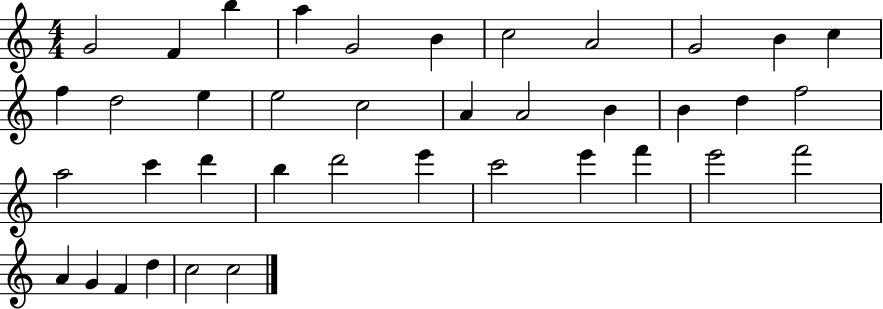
G4/h F4/q B5/q A5/q G4/h B4/q C5/h A4/h G4/h B4/q C5/q F5/q D5/h E5/q E5/h C5/h A4/q A4/h B4/q B4/q D5/q F5/h A5/h C6/q D6/q B5/q D6/h E6/q C6/h E6/q F6/q E6/h F6/h A4/q G4/q F4/q D5/q C5/h C5/h